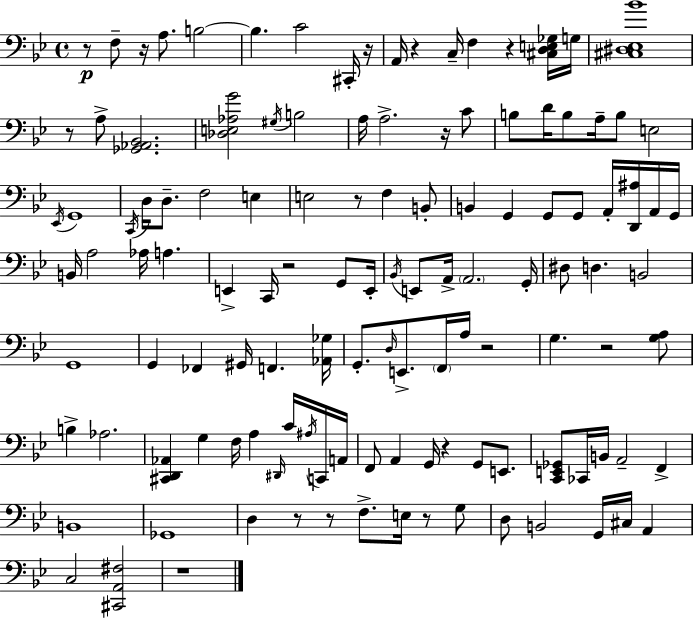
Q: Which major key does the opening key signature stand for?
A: Bb major